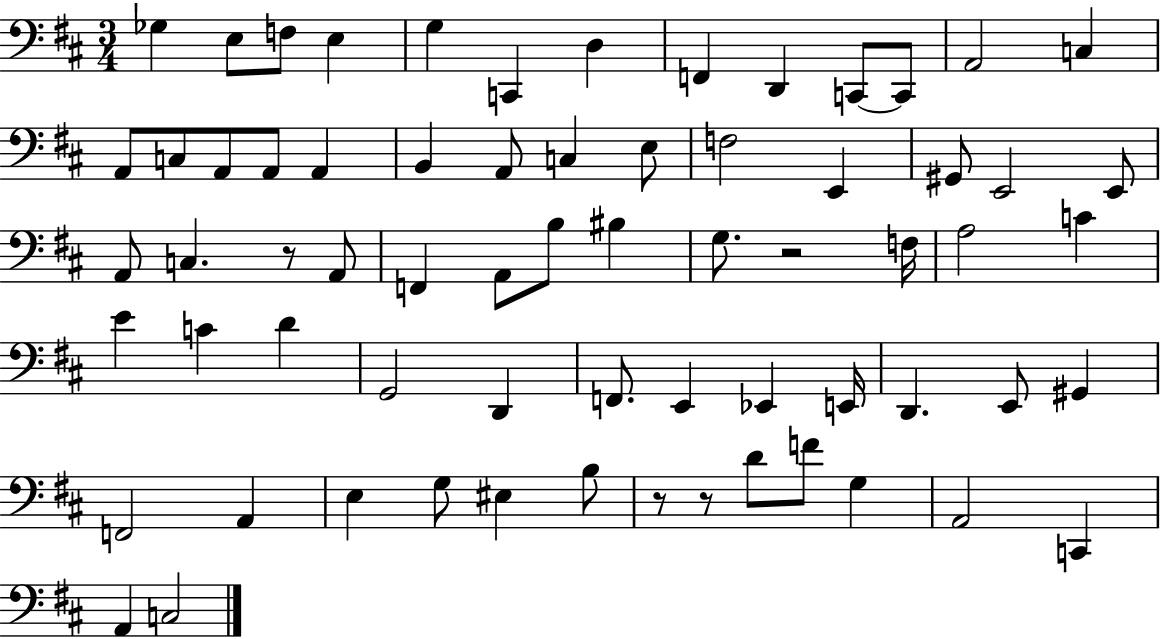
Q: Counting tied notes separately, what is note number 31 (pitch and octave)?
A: F2